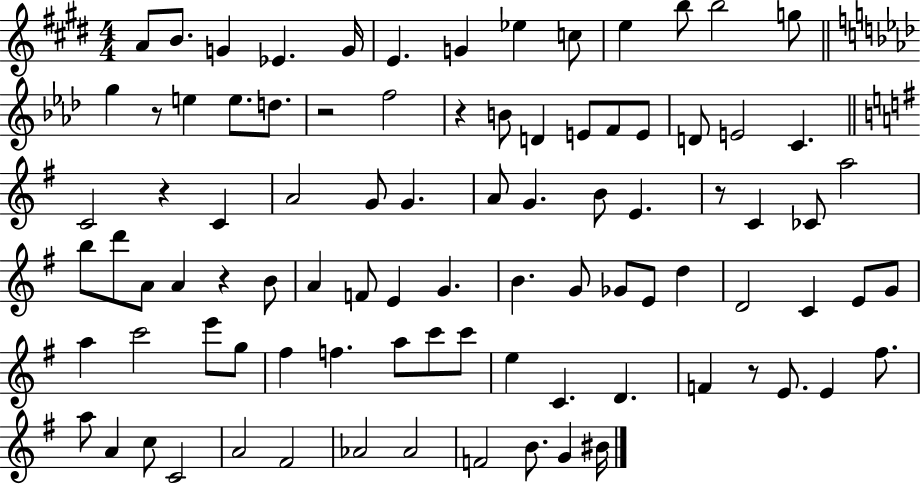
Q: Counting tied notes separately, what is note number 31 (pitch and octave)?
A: G4